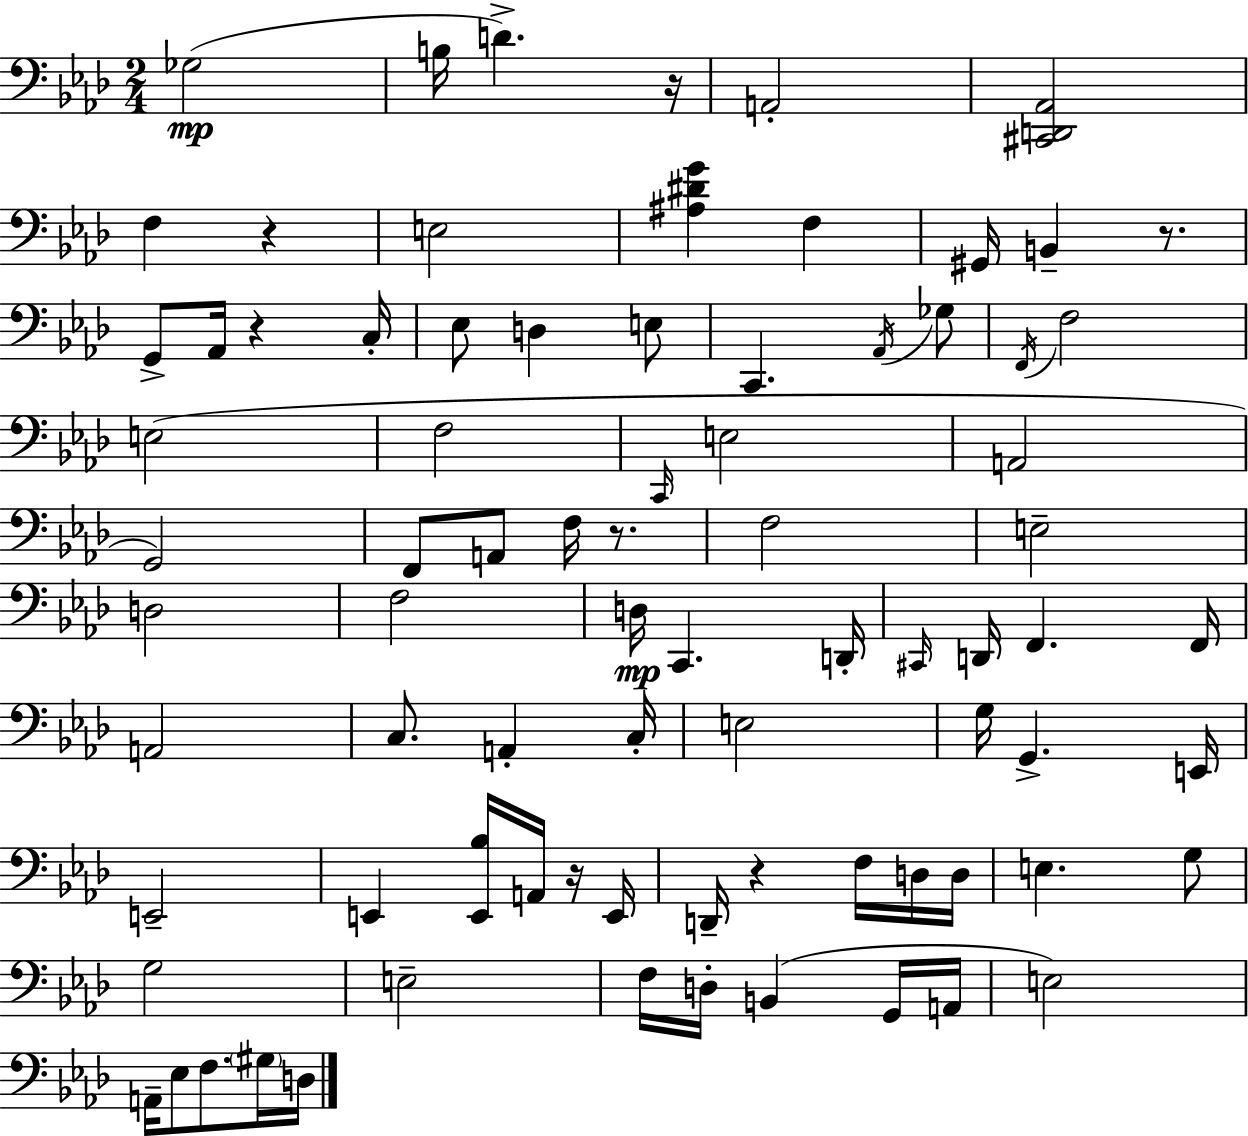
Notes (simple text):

Gb3/h B3/s D4/q. R/s A2/h [C#2,D2,Ab2]/h F3/q R/q E3/h [A#3,D#4,G4]/q F3/q G#2/s B2/q R/e. G2/e Ab2/s R/q C3/s Eb3/e D3/q E3/e C2/q. {Ab2/s} Gb3/e {F2/s} F3/h E3/h F3/h {C2/s} E3/h A2/h G2/h F2/e A2/e F3/s R/e. F3/h E3/h D3/h F3/h D3/s C2/q. D2/s {C#2/s} D2/s F2/q. F2/s A2/h C3/e. A2/q C3/s E3/h G3/s G2/q. E2/s E2/h E2/q [E2,Bb3]/s A2/s R/s E2/s D2/s R/q F3/s D3/s D3/s E3/q. G3/e G3/h E3/h F3/s D3/s B2/q G2/s A2/s E3/h A2/s Eb3/e F3/e. G#3/s D3/s